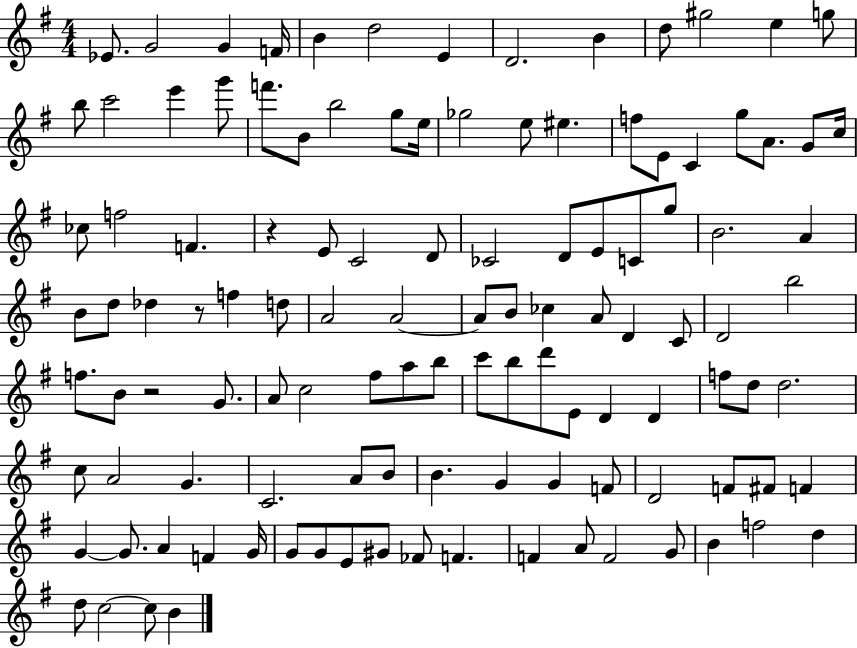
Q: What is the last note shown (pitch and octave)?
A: B4